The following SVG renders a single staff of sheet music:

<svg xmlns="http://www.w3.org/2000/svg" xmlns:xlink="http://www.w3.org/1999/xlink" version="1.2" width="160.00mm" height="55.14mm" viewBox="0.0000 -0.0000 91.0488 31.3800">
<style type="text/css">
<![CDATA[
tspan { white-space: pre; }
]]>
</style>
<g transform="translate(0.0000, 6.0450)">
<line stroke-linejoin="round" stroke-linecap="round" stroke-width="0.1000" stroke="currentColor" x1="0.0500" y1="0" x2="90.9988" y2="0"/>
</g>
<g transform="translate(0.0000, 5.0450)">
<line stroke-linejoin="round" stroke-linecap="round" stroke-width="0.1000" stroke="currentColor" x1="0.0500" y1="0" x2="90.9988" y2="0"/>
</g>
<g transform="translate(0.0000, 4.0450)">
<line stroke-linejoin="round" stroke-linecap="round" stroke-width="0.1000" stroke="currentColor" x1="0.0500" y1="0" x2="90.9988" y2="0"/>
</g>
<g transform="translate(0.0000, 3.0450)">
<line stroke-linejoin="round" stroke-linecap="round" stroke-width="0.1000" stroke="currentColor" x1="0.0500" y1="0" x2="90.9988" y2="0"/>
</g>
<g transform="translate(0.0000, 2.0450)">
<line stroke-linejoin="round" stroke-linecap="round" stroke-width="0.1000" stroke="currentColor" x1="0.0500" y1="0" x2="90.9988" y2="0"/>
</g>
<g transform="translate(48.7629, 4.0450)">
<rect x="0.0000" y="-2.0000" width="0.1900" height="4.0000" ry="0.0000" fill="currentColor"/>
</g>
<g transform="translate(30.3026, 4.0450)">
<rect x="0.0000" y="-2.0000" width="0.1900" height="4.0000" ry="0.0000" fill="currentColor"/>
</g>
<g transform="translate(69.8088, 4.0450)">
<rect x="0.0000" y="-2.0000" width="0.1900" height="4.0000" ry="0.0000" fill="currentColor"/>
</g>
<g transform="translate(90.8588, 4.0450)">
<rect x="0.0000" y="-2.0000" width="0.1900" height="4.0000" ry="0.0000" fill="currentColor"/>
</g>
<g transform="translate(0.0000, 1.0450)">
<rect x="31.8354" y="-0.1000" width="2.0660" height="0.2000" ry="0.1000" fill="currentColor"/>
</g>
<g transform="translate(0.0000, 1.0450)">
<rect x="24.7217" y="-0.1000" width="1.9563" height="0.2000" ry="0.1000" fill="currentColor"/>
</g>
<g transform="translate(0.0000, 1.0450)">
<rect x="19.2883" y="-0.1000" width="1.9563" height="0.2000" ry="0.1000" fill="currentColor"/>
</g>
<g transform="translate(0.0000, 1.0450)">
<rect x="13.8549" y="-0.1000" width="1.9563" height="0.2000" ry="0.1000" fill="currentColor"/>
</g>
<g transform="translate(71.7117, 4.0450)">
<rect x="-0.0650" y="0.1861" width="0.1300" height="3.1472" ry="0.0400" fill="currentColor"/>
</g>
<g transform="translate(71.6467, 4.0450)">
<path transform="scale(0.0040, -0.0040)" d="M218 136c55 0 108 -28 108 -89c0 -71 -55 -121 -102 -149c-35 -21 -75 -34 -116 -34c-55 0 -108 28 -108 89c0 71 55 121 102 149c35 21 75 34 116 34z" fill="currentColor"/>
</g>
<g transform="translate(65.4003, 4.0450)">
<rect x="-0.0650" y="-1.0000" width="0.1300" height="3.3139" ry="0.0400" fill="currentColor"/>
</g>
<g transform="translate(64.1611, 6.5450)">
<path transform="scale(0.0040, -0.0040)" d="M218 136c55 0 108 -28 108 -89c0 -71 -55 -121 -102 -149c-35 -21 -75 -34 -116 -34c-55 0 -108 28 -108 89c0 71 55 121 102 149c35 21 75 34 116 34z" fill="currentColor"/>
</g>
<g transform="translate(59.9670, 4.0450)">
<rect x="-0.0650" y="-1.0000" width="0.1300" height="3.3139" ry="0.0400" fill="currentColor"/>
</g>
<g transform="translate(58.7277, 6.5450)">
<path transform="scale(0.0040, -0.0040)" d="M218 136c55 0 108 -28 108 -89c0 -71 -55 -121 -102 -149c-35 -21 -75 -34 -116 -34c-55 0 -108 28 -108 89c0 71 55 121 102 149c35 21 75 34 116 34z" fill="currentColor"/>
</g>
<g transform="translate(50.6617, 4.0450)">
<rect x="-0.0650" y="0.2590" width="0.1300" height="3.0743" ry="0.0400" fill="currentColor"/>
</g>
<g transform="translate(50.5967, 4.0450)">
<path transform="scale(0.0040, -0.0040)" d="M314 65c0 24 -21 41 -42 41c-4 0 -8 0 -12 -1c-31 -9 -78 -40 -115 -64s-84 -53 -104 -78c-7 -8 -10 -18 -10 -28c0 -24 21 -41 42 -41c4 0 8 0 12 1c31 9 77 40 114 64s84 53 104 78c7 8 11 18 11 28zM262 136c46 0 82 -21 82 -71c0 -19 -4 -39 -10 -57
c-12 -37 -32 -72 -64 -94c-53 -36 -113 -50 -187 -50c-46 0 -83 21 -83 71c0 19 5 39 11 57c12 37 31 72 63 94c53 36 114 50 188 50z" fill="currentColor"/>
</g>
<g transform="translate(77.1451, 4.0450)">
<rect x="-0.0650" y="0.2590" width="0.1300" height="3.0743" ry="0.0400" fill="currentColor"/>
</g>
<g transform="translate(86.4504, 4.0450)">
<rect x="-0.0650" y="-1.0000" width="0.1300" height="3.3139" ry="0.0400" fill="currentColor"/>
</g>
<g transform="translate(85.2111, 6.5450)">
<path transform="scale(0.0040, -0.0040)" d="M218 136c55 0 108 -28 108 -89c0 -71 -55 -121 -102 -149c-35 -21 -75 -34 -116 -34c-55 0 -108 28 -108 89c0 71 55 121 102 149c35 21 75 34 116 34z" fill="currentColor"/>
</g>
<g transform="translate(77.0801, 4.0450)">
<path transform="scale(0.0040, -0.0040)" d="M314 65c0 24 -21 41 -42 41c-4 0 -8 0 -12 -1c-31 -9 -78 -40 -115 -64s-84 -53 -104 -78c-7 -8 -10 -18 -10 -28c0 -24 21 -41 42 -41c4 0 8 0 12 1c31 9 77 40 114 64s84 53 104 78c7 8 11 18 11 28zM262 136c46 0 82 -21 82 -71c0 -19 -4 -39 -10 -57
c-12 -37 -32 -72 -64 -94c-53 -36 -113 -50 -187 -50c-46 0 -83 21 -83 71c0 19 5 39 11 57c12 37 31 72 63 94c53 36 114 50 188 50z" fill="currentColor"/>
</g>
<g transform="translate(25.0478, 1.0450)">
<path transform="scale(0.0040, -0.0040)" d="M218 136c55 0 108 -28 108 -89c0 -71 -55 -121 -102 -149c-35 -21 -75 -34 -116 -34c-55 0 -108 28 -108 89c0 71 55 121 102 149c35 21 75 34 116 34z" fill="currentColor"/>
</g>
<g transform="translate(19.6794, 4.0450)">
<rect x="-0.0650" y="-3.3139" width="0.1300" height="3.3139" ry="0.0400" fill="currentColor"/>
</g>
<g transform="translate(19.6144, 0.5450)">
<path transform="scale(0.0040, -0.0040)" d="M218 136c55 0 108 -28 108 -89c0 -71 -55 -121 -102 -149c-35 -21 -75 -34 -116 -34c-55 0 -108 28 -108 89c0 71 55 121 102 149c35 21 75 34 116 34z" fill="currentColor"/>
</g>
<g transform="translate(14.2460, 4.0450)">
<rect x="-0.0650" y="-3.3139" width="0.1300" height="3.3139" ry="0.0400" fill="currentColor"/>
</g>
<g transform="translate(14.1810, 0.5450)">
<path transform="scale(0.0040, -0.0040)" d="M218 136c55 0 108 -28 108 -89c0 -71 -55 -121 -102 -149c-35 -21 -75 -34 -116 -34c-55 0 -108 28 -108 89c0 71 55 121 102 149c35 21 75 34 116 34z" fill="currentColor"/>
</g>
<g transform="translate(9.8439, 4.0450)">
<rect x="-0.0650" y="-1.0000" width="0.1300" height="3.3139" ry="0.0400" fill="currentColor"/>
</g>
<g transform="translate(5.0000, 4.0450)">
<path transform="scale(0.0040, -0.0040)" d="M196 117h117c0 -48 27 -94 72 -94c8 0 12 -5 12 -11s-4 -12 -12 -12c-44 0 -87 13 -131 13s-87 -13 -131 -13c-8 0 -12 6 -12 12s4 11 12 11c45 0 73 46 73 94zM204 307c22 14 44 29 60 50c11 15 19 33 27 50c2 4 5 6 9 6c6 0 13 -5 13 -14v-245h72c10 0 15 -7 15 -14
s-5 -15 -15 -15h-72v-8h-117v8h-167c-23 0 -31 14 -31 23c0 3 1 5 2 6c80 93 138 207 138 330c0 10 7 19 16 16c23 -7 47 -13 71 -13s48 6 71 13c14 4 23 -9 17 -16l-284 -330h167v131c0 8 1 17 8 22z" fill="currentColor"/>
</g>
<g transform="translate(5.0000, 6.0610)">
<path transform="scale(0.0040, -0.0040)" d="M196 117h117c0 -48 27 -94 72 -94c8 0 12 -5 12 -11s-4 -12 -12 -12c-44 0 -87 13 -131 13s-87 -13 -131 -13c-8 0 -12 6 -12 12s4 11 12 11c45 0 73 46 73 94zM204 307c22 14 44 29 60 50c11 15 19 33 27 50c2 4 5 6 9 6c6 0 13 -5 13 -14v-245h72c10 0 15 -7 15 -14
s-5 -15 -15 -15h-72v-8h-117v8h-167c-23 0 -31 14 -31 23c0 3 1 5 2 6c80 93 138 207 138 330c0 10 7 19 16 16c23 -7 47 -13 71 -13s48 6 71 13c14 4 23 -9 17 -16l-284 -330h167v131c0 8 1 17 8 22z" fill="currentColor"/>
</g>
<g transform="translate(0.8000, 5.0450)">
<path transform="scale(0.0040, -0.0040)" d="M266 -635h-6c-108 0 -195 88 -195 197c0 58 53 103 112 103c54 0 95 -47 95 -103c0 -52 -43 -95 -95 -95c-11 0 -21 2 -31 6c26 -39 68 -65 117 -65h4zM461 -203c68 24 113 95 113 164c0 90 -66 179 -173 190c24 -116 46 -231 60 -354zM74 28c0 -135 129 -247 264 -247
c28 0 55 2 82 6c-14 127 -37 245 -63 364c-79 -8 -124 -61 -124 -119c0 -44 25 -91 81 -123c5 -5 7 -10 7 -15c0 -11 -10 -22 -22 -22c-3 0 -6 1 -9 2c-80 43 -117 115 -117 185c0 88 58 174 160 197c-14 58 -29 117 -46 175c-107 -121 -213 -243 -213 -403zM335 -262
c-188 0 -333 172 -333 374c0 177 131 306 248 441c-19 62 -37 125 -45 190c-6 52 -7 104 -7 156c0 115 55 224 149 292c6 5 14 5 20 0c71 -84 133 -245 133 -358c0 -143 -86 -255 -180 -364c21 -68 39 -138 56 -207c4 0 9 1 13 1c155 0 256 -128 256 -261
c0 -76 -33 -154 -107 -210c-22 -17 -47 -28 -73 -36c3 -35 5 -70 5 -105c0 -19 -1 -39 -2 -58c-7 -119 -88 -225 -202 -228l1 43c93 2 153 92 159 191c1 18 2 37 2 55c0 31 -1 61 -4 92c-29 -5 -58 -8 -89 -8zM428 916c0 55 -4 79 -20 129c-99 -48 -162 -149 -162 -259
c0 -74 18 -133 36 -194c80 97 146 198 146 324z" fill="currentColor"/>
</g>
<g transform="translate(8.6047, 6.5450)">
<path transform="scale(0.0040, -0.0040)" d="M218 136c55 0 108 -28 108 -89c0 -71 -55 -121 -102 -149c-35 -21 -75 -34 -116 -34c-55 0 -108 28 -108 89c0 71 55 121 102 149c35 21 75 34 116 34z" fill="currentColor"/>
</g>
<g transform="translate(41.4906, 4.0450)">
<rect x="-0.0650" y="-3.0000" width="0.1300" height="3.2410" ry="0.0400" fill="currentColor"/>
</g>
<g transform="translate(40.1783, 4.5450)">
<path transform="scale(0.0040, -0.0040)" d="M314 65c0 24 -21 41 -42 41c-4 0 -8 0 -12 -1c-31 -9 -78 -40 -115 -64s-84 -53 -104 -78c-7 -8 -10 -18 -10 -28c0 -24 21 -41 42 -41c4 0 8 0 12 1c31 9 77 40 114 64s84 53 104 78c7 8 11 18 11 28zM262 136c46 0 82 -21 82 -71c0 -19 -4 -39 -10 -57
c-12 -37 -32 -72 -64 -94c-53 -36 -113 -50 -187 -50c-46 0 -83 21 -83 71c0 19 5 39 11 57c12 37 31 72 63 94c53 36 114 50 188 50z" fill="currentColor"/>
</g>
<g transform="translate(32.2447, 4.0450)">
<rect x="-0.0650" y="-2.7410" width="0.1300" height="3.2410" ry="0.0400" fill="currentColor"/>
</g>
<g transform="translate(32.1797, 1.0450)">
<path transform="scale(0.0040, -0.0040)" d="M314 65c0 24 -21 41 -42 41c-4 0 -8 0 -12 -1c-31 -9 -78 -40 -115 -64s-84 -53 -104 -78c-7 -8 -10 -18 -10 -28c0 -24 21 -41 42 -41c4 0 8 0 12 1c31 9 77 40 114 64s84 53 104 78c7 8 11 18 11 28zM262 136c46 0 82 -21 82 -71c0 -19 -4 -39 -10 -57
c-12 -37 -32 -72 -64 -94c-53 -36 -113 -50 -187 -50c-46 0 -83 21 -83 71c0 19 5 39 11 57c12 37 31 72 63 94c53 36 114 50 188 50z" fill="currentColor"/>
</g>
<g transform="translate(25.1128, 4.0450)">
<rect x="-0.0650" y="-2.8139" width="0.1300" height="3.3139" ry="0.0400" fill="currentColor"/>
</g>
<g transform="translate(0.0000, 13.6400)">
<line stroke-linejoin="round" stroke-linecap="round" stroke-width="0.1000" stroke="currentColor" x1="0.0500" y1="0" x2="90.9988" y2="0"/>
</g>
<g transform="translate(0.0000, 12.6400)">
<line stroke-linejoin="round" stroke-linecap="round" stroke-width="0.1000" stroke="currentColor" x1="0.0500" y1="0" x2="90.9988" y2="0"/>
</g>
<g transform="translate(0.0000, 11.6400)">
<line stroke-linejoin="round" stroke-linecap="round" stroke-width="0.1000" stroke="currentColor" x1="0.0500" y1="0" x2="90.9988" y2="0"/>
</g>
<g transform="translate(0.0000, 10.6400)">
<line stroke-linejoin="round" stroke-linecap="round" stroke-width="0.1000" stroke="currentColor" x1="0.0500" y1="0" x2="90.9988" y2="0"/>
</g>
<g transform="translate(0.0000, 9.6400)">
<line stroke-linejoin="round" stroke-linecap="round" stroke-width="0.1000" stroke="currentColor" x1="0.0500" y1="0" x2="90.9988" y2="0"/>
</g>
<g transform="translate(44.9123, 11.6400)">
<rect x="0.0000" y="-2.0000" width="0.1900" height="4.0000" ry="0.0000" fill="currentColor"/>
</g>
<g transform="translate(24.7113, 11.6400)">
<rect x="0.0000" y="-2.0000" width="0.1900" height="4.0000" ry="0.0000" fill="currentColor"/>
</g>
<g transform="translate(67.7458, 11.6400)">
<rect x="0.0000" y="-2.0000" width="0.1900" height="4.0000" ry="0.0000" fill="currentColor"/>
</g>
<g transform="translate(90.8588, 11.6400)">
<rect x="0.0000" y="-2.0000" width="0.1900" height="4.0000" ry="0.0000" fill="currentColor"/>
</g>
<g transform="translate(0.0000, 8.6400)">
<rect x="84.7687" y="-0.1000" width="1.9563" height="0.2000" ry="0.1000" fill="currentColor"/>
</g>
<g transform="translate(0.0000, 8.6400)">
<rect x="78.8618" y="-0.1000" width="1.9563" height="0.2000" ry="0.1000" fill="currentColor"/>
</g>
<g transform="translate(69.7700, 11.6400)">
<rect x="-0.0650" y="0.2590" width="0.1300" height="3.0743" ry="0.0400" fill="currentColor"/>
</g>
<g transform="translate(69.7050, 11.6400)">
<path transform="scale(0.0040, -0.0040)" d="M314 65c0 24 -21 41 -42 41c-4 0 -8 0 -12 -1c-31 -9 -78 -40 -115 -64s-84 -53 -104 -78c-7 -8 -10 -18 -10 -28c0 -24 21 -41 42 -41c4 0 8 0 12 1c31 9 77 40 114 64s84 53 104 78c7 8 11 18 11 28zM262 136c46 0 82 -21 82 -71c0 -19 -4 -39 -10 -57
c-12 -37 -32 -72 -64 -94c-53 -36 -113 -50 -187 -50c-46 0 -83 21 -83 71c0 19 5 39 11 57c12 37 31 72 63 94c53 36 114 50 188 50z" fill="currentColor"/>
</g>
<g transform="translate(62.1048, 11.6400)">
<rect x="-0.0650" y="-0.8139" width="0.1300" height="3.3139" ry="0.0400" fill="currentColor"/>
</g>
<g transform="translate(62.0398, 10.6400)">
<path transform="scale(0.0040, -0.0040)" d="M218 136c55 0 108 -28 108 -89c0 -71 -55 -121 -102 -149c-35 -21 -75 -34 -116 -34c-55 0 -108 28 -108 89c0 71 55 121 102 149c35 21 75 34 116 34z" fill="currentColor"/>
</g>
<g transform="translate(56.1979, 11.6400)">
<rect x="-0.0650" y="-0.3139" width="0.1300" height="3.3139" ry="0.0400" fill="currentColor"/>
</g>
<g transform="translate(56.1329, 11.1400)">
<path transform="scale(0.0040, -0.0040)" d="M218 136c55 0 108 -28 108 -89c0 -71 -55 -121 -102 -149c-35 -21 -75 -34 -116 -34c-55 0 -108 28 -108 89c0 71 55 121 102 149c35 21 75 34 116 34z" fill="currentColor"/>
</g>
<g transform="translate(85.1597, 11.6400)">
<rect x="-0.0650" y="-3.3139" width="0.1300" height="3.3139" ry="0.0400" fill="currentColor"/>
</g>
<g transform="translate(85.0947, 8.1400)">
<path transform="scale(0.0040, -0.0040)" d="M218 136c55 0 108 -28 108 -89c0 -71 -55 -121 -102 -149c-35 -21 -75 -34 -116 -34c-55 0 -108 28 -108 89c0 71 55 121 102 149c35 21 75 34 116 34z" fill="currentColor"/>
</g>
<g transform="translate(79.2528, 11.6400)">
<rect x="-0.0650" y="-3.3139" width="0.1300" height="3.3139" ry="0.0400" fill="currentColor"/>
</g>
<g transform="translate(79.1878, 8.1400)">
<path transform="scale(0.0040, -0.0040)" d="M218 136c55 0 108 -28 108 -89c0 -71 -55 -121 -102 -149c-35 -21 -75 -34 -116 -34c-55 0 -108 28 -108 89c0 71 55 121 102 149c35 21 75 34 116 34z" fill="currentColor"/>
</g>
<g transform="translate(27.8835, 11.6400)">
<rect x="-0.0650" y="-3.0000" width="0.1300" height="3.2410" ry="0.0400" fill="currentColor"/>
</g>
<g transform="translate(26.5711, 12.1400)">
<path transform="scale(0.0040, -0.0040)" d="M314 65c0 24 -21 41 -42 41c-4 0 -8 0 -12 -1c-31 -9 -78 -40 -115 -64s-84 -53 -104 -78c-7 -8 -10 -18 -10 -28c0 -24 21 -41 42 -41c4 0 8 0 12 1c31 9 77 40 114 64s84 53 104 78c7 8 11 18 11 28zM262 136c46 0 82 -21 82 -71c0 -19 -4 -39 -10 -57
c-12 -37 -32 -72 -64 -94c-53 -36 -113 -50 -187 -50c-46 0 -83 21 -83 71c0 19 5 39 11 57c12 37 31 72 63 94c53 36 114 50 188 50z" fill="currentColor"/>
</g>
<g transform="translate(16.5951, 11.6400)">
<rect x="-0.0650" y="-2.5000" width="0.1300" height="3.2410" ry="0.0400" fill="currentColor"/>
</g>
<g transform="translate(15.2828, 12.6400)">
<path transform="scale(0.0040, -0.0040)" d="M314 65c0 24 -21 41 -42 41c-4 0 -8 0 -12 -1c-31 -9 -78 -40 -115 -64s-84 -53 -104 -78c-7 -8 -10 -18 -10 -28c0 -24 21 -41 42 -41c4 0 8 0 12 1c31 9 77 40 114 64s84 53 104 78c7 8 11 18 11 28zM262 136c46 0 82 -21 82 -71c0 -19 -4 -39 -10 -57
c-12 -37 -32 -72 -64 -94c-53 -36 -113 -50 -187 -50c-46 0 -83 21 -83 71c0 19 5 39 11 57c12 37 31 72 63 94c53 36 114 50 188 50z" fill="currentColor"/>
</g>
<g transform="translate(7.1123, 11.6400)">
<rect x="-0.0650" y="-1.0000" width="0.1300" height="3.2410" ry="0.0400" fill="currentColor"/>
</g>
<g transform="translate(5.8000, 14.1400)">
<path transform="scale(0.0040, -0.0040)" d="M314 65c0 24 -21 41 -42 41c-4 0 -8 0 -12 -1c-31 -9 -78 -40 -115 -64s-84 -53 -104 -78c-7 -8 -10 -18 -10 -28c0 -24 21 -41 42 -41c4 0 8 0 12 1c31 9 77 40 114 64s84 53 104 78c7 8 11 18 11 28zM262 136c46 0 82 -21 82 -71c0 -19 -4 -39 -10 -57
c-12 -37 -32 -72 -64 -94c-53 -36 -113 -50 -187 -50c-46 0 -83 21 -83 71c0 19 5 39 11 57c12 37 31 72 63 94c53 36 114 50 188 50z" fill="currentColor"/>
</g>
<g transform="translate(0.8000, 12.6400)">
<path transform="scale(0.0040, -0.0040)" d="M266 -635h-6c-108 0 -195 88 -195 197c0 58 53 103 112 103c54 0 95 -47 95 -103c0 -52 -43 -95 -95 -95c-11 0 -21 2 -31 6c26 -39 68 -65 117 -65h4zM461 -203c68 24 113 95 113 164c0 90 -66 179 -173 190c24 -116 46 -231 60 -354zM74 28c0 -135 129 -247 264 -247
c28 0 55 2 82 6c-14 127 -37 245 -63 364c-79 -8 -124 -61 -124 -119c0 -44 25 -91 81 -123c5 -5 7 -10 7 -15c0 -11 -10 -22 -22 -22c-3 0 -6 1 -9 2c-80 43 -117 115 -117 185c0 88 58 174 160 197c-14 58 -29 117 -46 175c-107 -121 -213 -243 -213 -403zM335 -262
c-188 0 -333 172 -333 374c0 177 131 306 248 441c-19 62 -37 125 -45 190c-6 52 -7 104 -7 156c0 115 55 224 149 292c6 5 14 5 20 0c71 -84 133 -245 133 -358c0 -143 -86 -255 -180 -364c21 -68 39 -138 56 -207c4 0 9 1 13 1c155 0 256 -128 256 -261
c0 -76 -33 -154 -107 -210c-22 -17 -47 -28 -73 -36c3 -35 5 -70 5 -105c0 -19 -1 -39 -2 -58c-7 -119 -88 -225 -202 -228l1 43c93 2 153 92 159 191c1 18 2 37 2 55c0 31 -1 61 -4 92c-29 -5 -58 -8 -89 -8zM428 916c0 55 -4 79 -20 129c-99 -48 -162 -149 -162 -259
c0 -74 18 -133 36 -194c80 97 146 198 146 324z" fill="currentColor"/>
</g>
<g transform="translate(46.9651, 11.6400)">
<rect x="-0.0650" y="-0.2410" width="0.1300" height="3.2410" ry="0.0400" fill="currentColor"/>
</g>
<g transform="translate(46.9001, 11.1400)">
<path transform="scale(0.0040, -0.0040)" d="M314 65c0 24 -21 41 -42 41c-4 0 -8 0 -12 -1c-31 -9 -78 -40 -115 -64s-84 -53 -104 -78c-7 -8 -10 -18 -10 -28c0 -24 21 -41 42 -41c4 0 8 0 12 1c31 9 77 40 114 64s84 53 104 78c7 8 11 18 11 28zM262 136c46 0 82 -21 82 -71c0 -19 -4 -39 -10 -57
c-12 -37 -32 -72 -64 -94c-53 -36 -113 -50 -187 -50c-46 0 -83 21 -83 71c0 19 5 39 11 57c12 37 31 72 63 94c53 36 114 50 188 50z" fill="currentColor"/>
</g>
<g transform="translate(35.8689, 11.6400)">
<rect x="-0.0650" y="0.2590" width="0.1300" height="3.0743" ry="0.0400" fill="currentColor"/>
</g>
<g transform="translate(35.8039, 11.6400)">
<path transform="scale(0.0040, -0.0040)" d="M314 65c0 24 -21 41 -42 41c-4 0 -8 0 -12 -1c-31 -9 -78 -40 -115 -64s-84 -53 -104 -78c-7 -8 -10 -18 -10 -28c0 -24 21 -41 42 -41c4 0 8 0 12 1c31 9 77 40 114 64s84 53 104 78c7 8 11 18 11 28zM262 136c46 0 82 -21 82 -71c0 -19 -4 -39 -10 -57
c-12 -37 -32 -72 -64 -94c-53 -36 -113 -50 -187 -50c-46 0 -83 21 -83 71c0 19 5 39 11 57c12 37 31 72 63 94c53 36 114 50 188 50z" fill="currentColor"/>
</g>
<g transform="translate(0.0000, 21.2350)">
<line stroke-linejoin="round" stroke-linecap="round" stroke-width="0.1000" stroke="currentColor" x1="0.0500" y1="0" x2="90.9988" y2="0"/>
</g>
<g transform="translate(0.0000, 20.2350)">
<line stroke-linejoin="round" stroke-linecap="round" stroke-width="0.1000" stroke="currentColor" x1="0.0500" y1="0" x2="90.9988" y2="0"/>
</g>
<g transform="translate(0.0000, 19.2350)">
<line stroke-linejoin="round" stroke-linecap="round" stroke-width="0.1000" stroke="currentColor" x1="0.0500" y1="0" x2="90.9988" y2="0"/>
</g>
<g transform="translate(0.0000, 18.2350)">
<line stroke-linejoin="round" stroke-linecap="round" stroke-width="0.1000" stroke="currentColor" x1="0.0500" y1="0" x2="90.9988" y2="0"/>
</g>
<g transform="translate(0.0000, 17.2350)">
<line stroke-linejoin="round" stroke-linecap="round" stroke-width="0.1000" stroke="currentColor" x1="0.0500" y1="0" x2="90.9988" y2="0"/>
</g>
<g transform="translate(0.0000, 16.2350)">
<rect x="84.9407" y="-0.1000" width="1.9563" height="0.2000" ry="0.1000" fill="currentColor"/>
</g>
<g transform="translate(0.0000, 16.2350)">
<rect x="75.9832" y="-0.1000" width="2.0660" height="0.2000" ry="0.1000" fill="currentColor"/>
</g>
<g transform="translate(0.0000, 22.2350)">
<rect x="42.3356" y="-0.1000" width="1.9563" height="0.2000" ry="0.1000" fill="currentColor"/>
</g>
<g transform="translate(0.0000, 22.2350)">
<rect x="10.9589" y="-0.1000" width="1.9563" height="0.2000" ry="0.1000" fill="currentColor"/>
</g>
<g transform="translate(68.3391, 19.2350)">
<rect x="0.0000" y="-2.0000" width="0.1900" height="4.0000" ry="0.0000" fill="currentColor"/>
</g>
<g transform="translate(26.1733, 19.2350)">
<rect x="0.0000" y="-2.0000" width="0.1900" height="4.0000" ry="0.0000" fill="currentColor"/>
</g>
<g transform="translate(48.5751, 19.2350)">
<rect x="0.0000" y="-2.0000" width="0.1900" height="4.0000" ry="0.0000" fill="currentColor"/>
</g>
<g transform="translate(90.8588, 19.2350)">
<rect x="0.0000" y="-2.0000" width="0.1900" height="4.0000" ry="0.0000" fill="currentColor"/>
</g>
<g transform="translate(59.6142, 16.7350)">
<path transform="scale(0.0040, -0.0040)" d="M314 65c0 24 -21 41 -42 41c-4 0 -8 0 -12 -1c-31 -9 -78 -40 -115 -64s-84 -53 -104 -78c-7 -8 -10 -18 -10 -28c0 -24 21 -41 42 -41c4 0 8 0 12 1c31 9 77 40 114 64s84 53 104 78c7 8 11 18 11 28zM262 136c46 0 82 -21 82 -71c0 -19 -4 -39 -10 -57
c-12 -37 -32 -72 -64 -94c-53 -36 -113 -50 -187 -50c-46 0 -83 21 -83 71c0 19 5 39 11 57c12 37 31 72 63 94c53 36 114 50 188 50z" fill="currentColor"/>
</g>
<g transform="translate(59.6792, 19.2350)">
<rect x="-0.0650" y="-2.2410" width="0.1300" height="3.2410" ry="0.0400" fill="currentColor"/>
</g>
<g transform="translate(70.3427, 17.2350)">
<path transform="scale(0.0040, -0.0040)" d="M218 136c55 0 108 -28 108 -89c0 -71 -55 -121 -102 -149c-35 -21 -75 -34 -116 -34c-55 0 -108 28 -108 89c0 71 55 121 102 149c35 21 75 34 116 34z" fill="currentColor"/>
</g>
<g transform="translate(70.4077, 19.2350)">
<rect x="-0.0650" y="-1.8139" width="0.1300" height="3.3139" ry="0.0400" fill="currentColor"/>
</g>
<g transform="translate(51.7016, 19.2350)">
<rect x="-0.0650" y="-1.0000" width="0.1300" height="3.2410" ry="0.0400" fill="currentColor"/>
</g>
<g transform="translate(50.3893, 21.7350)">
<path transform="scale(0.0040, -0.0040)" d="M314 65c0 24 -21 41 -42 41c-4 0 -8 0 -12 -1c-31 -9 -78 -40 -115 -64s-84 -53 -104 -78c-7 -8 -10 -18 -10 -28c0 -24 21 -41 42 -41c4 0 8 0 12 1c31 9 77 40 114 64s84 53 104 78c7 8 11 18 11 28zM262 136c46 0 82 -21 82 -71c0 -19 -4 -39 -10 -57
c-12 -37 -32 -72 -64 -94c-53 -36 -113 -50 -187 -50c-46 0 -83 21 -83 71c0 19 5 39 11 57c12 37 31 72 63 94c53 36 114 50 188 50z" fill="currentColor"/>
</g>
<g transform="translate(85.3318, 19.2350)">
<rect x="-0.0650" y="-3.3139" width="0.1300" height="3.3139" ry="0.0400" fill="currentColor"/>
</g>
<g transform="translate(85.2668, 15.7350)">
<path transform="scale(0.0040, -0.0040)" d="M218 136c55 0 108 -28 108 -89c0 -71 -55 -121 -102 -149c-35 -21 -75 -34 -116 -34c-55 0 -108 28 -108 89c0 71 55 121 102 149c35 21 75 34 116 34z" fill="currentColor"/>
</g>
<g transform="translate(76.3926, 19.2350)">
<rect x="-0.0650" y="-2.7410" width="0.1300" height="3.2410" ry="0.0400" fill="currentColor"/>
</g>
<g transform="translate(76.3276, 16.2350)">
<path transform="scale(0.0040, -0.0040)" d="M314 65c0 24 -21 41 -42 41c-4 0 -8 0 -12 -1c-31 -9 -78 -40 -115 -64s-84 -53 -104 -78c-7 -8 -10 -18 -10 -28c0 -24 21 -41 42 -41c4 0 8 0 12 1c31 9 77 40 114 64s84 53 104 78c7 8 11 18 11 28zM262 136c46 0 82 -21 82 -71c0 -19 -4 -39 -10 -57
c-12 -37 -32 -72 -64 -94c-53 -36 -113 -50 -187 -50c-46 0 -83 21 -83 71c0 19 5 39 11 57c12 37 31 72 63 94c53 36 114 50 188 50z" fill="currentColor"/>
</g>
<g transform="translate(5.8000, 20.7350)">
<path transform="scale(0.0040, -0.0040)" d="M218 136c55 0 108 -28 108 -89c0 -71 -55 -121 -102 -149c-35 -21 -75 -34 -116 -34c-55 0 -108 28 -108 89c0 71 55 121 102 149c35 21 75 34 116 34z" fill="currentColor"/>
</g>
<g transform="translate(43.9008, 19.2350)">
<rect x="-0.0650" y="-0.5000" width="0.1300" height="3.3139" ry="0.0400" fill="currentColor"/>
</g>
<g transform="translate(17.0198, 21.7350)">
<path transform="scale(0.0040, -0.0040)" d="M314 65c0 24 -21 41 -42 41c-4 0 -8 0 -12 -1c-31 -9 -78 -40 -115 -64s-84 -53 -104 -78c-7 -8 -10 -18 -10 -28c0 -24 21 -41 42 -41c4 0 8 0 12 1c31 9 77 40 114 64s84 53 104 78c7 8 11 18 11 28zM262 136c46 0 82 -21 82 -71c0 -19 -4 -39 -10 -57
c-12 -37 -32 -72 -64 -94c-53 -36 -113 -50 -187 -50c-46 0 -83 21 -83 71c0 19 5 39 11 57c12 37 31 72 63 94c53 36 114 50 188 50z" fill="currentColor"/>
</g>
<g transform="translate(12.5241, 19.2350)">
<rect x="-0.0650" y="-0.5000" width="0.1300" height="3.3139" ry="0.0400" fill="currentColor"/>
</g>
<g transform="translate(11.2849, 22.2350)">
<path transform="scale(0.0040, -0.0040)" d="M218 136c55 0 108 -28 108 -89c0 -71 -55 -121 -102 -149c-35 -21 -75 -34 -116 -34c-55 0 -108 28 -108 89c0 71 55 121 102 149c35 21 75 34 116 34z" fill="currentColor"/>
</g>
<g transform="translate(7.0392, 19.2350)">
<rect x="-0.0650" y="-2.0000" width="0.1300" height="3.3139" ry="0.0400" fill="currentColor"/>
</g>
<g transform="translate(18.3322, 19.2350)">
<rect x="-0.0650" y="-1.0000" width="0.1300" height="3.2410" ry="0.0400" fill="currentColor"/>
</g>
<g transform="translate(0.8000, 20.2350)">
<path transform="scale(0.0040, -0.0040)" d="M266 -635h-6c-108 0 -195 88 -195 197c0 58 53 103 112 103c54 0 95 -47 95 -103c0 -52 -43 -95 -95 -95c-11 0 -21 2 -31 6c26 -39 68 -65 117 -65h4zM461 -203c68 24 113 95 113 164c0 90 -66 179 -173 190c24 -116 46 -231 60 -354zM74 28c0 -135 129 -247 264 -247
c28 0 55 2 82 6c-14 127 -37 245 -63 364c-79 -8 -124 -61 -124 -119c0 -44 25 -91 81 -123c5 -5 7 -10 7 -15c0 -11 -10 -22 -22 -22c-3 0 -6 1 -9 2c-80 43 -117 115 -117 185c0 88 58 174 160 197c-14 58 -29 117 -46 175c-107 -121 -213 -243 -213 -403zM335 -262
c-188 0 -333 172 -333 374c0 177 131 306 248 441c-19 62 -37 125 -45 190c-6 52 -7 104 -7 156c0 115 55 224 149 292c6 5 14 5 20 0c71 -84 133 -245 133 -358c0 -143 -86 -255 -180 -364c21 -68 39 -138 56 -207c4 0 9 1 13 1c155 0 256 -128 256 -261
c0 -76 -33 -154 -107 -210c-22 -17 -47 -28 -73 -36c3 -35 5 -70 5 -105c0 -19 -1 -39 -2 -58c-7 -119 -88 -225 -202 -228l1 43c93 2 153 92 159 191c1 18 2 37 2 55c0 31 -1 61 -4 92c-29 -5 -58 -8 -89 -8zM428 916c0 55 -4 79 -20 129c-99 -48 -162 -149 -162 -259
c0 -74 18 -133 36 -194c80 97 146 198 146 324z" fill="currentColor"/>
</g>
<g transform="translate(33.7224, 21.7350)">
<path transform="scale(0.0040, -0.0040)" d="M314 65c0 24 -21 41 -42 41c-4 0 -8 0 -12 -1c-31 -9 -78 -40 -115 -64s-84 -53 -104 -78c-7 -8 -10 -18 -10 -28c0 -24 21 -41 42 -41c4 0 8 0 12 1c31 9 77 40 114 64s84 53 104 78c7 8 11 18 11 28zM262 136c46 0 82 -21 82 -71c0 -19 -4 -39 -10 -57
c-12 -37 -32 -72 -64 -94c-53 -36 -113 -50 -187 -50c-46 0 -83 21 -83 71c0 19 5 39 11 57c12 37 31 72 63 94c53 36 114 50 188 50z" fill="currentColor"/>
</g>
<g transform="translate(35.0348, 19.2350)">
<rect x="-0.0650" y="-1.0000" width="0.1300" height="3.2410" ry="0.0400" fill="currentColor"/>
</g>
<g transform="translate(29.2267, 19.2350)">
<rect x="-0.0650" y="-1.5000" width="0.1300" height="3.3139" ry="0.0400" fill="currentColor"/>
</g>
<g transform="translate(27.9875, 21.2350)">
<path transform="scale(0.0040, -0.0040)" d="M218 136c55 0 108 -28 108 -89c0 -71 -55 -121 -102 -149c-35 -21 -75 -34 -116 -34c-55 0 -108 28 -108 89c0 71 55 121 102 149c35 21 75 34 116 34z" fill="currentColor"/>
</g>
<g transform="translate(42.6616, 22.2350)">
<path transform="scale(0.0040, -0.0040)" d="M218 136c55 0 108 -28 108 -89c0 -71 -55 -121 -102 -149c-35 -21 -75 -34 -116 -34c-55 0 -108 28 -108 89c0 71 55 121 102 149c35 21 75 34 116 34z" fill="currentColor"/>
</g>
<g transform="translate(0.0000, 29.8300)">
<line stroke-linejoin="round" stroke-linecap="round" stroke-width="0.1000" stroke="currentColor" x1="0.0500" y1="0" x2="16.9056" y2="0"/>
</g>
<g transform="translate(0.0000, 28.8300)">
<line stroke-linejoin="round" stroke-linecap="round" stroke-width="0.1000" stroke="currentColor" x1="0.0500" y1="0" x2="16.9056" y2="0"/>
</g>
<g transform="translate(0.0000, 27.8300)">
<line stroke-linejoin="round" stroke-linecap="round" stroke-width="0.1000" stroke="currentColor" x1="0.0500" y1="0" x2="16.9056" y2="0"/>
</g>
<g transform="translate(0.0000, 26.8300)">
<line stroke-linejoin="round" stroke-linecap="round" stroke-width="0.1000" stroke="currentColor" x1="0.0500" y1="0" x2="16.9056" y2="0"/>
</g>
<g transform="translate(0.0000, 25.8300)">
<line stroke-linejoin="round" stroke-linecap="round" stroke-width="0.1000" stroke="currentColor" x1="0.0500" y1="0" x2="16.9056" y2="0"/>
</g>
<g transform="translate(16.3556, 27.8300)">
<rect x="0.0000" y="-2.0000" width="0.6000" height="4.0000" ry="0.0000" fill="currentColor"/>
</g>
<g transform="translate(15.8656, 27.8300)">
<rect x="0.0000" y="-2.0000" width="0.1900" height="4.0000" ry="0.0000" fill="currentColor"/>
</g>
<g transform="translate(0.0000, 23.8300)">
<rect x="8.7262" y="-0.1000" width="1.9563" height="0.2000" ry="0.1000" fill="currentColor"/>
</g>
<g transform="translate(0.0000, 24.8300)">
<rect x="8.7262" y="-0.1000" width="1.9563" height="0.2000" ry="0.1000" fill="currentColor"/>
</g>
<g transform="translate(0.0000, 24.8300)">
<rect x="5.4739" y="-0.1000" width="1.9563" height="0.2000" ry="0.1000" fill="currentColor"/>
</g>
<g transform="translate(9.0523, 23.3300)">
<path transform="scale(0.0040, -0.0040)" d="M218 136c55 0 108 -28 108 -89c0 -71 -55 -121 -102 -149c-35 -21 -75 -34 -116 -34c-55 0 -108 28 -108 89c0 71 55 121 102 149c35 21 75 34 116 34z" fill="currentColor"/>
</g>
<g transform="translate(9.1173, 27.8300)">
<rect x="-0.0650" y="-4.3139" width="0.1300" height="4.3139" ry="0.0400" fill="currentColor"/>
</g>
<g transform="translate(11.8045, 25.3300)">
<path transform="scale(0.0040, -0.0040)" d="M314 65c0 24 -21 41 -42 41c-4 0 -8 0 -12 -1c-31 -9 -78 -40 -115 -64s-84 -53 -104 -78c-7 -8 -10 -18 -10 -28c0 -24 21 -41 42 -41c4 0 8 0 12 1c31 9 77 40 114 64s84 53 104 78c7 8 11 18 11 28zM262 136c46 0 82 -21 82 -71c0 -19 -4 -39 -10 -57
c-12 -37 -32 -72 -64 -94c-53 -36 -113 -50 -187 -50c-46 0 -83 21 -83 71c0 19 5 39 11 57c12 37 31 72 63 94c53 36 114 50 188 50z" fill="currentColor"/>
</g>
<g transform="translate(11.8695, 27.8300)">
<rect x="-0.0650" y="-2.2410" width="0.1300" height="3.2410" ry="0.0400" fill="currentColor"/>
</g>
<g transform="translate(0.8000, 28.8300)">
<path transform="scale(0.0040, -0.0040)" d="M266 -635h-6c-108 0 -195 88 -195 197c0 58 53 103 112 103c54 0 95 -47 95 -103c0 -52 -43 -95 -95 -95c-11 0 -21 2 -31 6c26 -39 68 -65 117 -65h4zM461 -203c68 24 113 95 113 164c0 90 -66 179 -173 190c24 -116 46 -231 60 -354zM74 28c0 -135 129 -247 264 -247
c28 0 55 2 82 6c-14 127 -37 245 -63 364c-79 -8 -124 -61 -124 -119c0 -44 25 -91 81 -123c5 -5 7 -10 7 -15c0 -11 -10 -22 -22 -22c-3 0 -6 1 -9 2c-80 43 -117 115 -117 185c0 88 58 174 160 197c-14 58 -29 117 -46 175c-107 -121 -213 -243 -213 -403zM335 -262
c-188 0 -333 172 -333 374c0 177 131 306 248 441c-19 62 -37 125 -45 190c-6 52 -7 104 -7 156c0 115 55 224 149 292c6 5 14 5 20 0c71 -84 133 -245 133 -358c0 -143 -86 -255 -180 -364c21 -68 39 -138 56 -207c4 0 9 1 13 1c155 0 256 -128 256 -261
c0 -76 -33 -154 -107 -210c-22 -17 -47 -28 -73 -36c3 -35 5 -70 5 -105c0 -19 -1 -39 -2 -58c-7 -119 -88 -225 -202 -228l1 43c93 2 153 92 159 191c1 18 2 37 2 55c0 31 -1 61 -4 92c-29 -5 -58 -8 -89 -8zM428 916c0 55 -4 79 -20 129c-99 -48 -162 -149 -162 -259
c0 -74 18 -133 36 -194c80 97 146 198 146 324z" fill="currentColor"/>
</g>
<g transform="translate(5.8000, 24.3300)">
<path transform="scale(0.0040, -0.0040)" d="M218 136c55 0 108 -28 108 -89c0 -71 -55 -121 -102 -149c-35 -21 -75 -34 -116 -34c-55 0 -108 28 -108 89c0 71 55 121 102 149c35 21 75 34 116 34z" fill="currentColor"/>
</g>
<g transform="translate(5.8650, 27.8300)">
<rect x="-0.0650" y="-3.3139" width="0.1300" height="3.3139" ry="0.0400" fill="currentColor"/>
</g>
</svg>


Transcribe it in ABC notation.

X:1
T:
M:4/4
L:1/8
K:C
D2 b2 b2 a2 | a4 A4 | B4 D2 D2 | B2 B4 D2 |
D4 G4 | A4 B4 | c4 c2 d2 | B4 b2 b2 |
F2 C2 D4 | E2 D4 C2 | D4 g4 | f2 a4 b2 |
b2 d'2 g4 |]